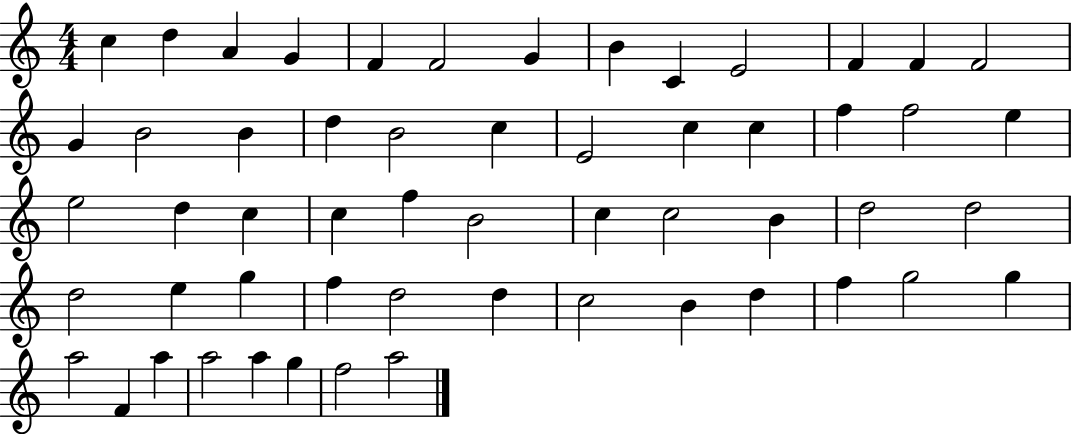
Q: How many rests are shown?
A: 0